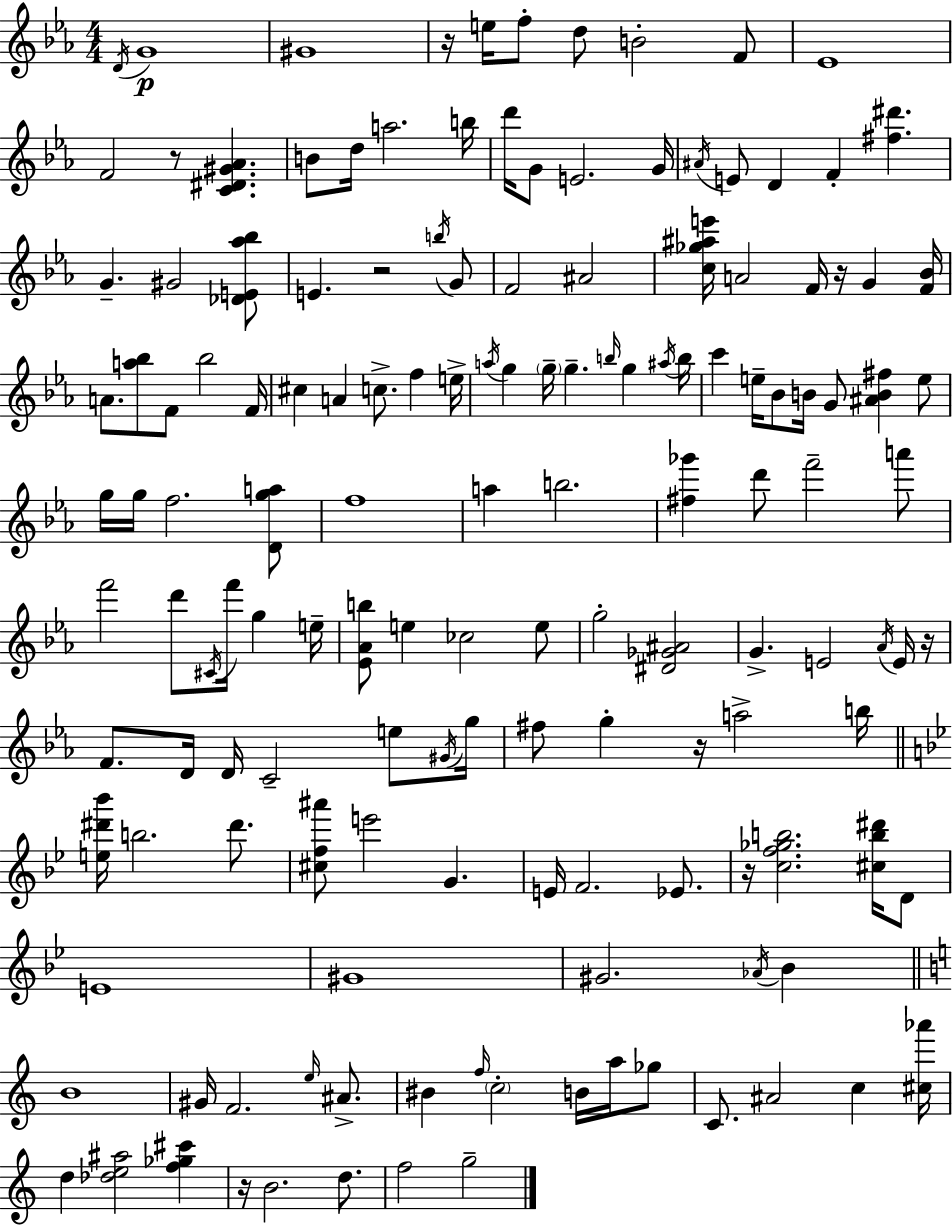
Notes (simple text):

{D4/s} G4/w G#4/w R/s E5/s F5/e D5/e B4/h F4/e Eb4/w F4/h R/e [C4,D#4,G#4,Ab4]/q. B4/e D5/s A5/h. B5/s D6/s G4/e E4/h. G4/s {A#4/s} E4/e D4/q F4/q [F#5,D#6]/q. G4/q. G#4/h [Db4,E4,Ab5,Bb5]/e E4/q. R/h {B5/s} G4/e F4/h A#4/h [C5,Gb5,A#5,E6]/s A4/h F4/s R/s G4/q [F4,Bb4]/s A4/e. [A5,Bb5]/e F4/e Bb5/h F4/s C#5/q A4/q C5/e. F5/q E5/s {A5/s} G5/q G5/s G5/q. {B5/s} G5/q {A#5/s} B5/s C6/q E5/s Bb4/e B4/s G4/e [A#4,B4,F#5]/q E5/e G5/s G5/s F5/h. [D4,G5,A5]/e F5/w A5/q B5/h. [F#5,Gb6]/q D6/e F6/h A6/e F6/h D6/e {C#4/s} F6/s G5/q E5/s [Eb4,Ab4,B5]/e E5/q Cb5/h E5/e G5/h [D#4,Gb4,A#4]/h G4/q. E4/h {Ab4/s} E4/s R/s F4/e. D4/s D4/s C4/h E5/e {G#4/s} G5/s F#5/e G5/q R/s A5/h B5/s [E5,D#6,Bb6]/s B5/h. D#6/e. [C#5,F5,A#6]/e E6/h G4/q. E4/s F4/h. Eb4/e. R/s [C5,F5,Gb5,B5]/h. [C#5,B5,D#6]/s D4/e E4/w G#4/w G#4/h. {Ab4/s} Bb4/q B4/w G#4/s F4/h. {E5/s} A#4/e. B#4/q {F5/s} C5/h B4/s A5/s Gb5/e C4/e. A#4/h C5/q [C#5,Ab6]/s D5/q [Db5,E5,A#5]/h [F5,Gb5,C#6]/q R/s B4/h. D5/e. F5/h G5/h